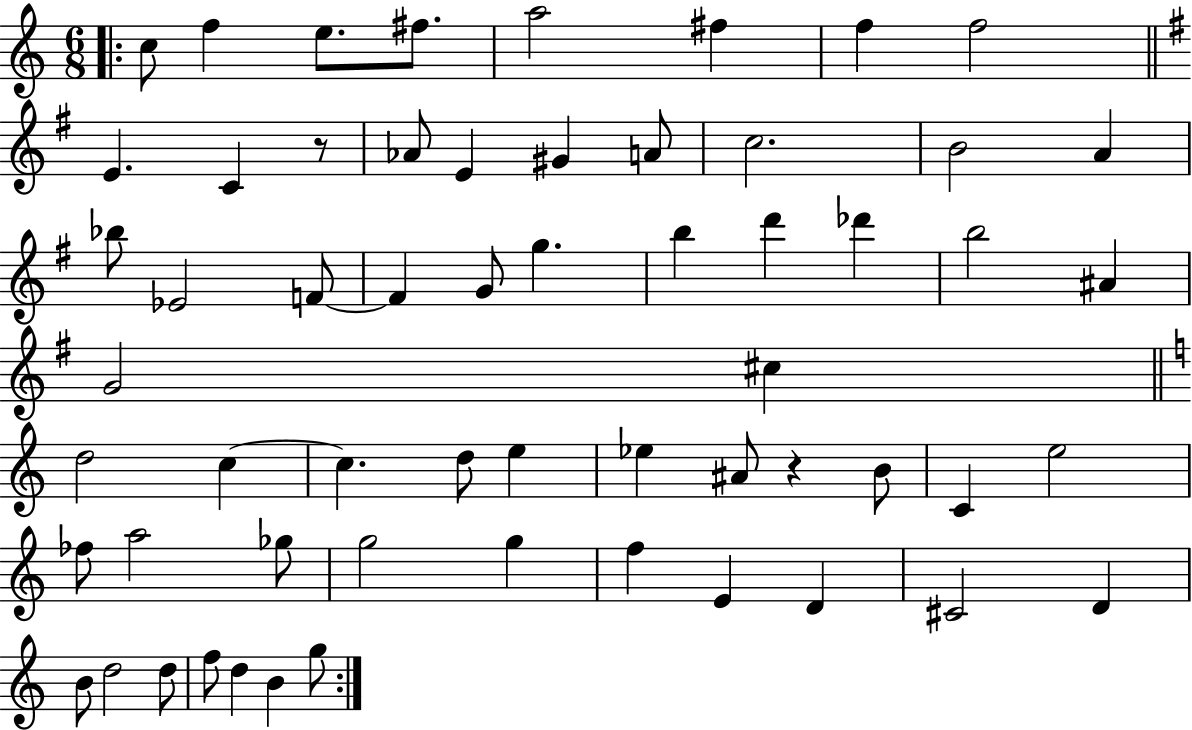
X:1
T:
M:6/8
L:1/8
K:C
|: c f2 e3/2 ^f3/2 | a4 ^f2 | f2 f4 ||
K:Em
E3 C2 z | _A E2 ^G2 =A | c6 | B4 A2 |
_b _E4 =F- | =F2 G g3 | b2 d'2 _d'2 | b4 ^A2 |
G4 ^c2 ||
K:Am
d4 c2- | c3 d e2 | _e2 ^A z2 B | C2 e4 |
_f a4 _g | g4 g2 | f2 E2 D2 | ^C4 D2 |
B d4 d | f d2 B2 g :|